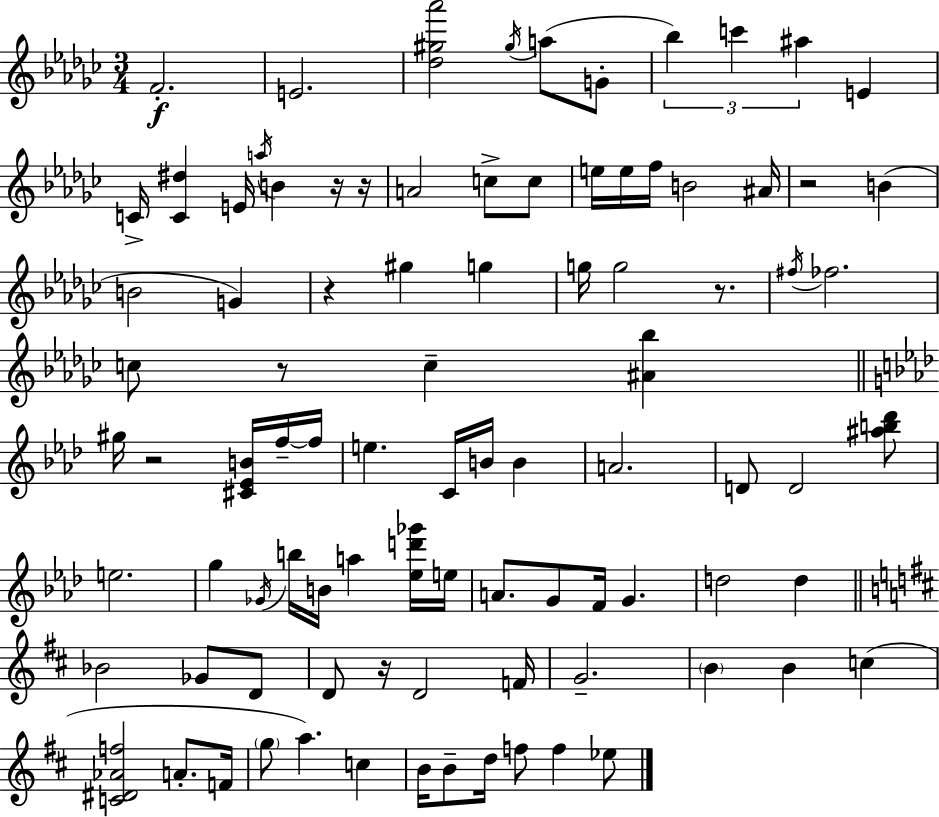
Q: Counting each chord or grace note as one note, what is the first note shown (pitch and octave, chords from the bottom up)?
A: F4